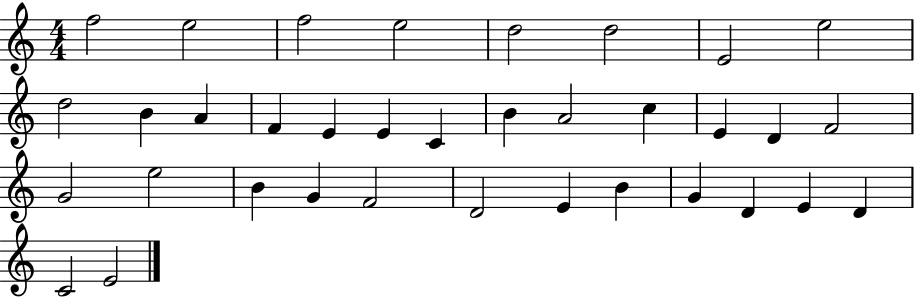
{
  \clef treble
  \numericTimeSignature
  \time 4/4
  \key c \major
  f''2 e''2 | f''2 e''2 | d''2 d''2 | e'2 e''2 | \break d''2 b'4 a'4 | f'4 e'4 e'4 c'4 | b'4 a'2 c''4 | e'4 d'4 f'2 | \break g'2 e''2 | b'4 g'4 f'2 | d'2 e'4 b'4 | g'4 d'4 e'4 d'4 | \break c'2 e'2 | \bar "|."
}